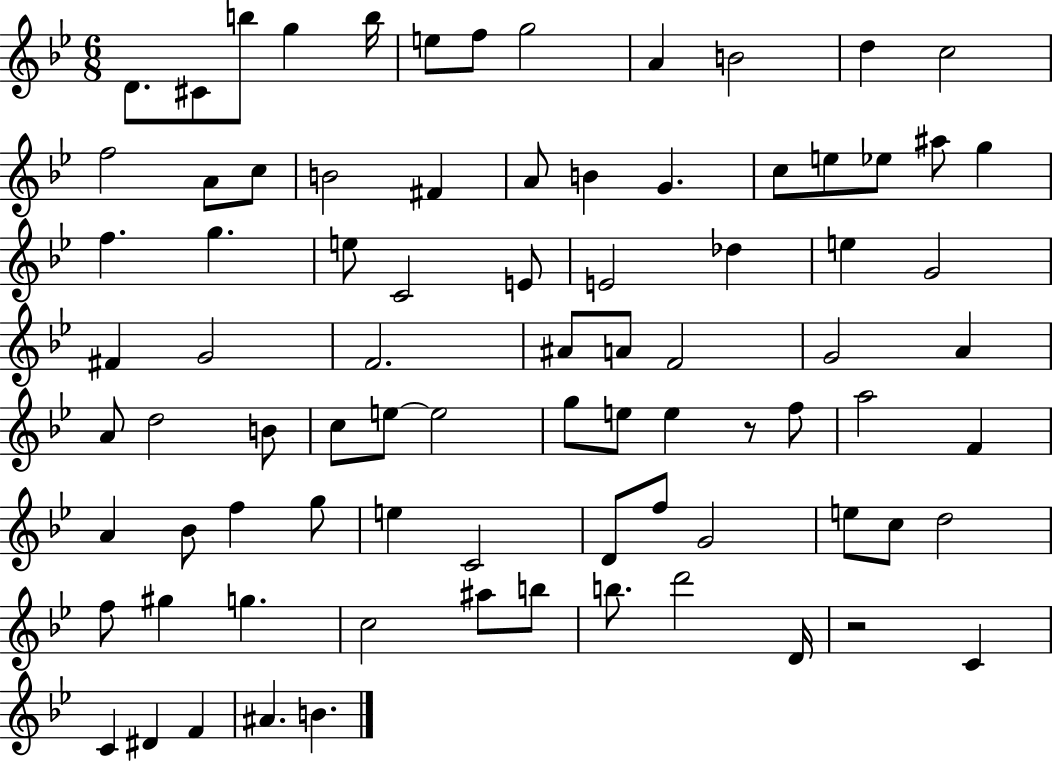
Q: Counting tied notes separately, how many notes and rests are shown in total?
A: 83